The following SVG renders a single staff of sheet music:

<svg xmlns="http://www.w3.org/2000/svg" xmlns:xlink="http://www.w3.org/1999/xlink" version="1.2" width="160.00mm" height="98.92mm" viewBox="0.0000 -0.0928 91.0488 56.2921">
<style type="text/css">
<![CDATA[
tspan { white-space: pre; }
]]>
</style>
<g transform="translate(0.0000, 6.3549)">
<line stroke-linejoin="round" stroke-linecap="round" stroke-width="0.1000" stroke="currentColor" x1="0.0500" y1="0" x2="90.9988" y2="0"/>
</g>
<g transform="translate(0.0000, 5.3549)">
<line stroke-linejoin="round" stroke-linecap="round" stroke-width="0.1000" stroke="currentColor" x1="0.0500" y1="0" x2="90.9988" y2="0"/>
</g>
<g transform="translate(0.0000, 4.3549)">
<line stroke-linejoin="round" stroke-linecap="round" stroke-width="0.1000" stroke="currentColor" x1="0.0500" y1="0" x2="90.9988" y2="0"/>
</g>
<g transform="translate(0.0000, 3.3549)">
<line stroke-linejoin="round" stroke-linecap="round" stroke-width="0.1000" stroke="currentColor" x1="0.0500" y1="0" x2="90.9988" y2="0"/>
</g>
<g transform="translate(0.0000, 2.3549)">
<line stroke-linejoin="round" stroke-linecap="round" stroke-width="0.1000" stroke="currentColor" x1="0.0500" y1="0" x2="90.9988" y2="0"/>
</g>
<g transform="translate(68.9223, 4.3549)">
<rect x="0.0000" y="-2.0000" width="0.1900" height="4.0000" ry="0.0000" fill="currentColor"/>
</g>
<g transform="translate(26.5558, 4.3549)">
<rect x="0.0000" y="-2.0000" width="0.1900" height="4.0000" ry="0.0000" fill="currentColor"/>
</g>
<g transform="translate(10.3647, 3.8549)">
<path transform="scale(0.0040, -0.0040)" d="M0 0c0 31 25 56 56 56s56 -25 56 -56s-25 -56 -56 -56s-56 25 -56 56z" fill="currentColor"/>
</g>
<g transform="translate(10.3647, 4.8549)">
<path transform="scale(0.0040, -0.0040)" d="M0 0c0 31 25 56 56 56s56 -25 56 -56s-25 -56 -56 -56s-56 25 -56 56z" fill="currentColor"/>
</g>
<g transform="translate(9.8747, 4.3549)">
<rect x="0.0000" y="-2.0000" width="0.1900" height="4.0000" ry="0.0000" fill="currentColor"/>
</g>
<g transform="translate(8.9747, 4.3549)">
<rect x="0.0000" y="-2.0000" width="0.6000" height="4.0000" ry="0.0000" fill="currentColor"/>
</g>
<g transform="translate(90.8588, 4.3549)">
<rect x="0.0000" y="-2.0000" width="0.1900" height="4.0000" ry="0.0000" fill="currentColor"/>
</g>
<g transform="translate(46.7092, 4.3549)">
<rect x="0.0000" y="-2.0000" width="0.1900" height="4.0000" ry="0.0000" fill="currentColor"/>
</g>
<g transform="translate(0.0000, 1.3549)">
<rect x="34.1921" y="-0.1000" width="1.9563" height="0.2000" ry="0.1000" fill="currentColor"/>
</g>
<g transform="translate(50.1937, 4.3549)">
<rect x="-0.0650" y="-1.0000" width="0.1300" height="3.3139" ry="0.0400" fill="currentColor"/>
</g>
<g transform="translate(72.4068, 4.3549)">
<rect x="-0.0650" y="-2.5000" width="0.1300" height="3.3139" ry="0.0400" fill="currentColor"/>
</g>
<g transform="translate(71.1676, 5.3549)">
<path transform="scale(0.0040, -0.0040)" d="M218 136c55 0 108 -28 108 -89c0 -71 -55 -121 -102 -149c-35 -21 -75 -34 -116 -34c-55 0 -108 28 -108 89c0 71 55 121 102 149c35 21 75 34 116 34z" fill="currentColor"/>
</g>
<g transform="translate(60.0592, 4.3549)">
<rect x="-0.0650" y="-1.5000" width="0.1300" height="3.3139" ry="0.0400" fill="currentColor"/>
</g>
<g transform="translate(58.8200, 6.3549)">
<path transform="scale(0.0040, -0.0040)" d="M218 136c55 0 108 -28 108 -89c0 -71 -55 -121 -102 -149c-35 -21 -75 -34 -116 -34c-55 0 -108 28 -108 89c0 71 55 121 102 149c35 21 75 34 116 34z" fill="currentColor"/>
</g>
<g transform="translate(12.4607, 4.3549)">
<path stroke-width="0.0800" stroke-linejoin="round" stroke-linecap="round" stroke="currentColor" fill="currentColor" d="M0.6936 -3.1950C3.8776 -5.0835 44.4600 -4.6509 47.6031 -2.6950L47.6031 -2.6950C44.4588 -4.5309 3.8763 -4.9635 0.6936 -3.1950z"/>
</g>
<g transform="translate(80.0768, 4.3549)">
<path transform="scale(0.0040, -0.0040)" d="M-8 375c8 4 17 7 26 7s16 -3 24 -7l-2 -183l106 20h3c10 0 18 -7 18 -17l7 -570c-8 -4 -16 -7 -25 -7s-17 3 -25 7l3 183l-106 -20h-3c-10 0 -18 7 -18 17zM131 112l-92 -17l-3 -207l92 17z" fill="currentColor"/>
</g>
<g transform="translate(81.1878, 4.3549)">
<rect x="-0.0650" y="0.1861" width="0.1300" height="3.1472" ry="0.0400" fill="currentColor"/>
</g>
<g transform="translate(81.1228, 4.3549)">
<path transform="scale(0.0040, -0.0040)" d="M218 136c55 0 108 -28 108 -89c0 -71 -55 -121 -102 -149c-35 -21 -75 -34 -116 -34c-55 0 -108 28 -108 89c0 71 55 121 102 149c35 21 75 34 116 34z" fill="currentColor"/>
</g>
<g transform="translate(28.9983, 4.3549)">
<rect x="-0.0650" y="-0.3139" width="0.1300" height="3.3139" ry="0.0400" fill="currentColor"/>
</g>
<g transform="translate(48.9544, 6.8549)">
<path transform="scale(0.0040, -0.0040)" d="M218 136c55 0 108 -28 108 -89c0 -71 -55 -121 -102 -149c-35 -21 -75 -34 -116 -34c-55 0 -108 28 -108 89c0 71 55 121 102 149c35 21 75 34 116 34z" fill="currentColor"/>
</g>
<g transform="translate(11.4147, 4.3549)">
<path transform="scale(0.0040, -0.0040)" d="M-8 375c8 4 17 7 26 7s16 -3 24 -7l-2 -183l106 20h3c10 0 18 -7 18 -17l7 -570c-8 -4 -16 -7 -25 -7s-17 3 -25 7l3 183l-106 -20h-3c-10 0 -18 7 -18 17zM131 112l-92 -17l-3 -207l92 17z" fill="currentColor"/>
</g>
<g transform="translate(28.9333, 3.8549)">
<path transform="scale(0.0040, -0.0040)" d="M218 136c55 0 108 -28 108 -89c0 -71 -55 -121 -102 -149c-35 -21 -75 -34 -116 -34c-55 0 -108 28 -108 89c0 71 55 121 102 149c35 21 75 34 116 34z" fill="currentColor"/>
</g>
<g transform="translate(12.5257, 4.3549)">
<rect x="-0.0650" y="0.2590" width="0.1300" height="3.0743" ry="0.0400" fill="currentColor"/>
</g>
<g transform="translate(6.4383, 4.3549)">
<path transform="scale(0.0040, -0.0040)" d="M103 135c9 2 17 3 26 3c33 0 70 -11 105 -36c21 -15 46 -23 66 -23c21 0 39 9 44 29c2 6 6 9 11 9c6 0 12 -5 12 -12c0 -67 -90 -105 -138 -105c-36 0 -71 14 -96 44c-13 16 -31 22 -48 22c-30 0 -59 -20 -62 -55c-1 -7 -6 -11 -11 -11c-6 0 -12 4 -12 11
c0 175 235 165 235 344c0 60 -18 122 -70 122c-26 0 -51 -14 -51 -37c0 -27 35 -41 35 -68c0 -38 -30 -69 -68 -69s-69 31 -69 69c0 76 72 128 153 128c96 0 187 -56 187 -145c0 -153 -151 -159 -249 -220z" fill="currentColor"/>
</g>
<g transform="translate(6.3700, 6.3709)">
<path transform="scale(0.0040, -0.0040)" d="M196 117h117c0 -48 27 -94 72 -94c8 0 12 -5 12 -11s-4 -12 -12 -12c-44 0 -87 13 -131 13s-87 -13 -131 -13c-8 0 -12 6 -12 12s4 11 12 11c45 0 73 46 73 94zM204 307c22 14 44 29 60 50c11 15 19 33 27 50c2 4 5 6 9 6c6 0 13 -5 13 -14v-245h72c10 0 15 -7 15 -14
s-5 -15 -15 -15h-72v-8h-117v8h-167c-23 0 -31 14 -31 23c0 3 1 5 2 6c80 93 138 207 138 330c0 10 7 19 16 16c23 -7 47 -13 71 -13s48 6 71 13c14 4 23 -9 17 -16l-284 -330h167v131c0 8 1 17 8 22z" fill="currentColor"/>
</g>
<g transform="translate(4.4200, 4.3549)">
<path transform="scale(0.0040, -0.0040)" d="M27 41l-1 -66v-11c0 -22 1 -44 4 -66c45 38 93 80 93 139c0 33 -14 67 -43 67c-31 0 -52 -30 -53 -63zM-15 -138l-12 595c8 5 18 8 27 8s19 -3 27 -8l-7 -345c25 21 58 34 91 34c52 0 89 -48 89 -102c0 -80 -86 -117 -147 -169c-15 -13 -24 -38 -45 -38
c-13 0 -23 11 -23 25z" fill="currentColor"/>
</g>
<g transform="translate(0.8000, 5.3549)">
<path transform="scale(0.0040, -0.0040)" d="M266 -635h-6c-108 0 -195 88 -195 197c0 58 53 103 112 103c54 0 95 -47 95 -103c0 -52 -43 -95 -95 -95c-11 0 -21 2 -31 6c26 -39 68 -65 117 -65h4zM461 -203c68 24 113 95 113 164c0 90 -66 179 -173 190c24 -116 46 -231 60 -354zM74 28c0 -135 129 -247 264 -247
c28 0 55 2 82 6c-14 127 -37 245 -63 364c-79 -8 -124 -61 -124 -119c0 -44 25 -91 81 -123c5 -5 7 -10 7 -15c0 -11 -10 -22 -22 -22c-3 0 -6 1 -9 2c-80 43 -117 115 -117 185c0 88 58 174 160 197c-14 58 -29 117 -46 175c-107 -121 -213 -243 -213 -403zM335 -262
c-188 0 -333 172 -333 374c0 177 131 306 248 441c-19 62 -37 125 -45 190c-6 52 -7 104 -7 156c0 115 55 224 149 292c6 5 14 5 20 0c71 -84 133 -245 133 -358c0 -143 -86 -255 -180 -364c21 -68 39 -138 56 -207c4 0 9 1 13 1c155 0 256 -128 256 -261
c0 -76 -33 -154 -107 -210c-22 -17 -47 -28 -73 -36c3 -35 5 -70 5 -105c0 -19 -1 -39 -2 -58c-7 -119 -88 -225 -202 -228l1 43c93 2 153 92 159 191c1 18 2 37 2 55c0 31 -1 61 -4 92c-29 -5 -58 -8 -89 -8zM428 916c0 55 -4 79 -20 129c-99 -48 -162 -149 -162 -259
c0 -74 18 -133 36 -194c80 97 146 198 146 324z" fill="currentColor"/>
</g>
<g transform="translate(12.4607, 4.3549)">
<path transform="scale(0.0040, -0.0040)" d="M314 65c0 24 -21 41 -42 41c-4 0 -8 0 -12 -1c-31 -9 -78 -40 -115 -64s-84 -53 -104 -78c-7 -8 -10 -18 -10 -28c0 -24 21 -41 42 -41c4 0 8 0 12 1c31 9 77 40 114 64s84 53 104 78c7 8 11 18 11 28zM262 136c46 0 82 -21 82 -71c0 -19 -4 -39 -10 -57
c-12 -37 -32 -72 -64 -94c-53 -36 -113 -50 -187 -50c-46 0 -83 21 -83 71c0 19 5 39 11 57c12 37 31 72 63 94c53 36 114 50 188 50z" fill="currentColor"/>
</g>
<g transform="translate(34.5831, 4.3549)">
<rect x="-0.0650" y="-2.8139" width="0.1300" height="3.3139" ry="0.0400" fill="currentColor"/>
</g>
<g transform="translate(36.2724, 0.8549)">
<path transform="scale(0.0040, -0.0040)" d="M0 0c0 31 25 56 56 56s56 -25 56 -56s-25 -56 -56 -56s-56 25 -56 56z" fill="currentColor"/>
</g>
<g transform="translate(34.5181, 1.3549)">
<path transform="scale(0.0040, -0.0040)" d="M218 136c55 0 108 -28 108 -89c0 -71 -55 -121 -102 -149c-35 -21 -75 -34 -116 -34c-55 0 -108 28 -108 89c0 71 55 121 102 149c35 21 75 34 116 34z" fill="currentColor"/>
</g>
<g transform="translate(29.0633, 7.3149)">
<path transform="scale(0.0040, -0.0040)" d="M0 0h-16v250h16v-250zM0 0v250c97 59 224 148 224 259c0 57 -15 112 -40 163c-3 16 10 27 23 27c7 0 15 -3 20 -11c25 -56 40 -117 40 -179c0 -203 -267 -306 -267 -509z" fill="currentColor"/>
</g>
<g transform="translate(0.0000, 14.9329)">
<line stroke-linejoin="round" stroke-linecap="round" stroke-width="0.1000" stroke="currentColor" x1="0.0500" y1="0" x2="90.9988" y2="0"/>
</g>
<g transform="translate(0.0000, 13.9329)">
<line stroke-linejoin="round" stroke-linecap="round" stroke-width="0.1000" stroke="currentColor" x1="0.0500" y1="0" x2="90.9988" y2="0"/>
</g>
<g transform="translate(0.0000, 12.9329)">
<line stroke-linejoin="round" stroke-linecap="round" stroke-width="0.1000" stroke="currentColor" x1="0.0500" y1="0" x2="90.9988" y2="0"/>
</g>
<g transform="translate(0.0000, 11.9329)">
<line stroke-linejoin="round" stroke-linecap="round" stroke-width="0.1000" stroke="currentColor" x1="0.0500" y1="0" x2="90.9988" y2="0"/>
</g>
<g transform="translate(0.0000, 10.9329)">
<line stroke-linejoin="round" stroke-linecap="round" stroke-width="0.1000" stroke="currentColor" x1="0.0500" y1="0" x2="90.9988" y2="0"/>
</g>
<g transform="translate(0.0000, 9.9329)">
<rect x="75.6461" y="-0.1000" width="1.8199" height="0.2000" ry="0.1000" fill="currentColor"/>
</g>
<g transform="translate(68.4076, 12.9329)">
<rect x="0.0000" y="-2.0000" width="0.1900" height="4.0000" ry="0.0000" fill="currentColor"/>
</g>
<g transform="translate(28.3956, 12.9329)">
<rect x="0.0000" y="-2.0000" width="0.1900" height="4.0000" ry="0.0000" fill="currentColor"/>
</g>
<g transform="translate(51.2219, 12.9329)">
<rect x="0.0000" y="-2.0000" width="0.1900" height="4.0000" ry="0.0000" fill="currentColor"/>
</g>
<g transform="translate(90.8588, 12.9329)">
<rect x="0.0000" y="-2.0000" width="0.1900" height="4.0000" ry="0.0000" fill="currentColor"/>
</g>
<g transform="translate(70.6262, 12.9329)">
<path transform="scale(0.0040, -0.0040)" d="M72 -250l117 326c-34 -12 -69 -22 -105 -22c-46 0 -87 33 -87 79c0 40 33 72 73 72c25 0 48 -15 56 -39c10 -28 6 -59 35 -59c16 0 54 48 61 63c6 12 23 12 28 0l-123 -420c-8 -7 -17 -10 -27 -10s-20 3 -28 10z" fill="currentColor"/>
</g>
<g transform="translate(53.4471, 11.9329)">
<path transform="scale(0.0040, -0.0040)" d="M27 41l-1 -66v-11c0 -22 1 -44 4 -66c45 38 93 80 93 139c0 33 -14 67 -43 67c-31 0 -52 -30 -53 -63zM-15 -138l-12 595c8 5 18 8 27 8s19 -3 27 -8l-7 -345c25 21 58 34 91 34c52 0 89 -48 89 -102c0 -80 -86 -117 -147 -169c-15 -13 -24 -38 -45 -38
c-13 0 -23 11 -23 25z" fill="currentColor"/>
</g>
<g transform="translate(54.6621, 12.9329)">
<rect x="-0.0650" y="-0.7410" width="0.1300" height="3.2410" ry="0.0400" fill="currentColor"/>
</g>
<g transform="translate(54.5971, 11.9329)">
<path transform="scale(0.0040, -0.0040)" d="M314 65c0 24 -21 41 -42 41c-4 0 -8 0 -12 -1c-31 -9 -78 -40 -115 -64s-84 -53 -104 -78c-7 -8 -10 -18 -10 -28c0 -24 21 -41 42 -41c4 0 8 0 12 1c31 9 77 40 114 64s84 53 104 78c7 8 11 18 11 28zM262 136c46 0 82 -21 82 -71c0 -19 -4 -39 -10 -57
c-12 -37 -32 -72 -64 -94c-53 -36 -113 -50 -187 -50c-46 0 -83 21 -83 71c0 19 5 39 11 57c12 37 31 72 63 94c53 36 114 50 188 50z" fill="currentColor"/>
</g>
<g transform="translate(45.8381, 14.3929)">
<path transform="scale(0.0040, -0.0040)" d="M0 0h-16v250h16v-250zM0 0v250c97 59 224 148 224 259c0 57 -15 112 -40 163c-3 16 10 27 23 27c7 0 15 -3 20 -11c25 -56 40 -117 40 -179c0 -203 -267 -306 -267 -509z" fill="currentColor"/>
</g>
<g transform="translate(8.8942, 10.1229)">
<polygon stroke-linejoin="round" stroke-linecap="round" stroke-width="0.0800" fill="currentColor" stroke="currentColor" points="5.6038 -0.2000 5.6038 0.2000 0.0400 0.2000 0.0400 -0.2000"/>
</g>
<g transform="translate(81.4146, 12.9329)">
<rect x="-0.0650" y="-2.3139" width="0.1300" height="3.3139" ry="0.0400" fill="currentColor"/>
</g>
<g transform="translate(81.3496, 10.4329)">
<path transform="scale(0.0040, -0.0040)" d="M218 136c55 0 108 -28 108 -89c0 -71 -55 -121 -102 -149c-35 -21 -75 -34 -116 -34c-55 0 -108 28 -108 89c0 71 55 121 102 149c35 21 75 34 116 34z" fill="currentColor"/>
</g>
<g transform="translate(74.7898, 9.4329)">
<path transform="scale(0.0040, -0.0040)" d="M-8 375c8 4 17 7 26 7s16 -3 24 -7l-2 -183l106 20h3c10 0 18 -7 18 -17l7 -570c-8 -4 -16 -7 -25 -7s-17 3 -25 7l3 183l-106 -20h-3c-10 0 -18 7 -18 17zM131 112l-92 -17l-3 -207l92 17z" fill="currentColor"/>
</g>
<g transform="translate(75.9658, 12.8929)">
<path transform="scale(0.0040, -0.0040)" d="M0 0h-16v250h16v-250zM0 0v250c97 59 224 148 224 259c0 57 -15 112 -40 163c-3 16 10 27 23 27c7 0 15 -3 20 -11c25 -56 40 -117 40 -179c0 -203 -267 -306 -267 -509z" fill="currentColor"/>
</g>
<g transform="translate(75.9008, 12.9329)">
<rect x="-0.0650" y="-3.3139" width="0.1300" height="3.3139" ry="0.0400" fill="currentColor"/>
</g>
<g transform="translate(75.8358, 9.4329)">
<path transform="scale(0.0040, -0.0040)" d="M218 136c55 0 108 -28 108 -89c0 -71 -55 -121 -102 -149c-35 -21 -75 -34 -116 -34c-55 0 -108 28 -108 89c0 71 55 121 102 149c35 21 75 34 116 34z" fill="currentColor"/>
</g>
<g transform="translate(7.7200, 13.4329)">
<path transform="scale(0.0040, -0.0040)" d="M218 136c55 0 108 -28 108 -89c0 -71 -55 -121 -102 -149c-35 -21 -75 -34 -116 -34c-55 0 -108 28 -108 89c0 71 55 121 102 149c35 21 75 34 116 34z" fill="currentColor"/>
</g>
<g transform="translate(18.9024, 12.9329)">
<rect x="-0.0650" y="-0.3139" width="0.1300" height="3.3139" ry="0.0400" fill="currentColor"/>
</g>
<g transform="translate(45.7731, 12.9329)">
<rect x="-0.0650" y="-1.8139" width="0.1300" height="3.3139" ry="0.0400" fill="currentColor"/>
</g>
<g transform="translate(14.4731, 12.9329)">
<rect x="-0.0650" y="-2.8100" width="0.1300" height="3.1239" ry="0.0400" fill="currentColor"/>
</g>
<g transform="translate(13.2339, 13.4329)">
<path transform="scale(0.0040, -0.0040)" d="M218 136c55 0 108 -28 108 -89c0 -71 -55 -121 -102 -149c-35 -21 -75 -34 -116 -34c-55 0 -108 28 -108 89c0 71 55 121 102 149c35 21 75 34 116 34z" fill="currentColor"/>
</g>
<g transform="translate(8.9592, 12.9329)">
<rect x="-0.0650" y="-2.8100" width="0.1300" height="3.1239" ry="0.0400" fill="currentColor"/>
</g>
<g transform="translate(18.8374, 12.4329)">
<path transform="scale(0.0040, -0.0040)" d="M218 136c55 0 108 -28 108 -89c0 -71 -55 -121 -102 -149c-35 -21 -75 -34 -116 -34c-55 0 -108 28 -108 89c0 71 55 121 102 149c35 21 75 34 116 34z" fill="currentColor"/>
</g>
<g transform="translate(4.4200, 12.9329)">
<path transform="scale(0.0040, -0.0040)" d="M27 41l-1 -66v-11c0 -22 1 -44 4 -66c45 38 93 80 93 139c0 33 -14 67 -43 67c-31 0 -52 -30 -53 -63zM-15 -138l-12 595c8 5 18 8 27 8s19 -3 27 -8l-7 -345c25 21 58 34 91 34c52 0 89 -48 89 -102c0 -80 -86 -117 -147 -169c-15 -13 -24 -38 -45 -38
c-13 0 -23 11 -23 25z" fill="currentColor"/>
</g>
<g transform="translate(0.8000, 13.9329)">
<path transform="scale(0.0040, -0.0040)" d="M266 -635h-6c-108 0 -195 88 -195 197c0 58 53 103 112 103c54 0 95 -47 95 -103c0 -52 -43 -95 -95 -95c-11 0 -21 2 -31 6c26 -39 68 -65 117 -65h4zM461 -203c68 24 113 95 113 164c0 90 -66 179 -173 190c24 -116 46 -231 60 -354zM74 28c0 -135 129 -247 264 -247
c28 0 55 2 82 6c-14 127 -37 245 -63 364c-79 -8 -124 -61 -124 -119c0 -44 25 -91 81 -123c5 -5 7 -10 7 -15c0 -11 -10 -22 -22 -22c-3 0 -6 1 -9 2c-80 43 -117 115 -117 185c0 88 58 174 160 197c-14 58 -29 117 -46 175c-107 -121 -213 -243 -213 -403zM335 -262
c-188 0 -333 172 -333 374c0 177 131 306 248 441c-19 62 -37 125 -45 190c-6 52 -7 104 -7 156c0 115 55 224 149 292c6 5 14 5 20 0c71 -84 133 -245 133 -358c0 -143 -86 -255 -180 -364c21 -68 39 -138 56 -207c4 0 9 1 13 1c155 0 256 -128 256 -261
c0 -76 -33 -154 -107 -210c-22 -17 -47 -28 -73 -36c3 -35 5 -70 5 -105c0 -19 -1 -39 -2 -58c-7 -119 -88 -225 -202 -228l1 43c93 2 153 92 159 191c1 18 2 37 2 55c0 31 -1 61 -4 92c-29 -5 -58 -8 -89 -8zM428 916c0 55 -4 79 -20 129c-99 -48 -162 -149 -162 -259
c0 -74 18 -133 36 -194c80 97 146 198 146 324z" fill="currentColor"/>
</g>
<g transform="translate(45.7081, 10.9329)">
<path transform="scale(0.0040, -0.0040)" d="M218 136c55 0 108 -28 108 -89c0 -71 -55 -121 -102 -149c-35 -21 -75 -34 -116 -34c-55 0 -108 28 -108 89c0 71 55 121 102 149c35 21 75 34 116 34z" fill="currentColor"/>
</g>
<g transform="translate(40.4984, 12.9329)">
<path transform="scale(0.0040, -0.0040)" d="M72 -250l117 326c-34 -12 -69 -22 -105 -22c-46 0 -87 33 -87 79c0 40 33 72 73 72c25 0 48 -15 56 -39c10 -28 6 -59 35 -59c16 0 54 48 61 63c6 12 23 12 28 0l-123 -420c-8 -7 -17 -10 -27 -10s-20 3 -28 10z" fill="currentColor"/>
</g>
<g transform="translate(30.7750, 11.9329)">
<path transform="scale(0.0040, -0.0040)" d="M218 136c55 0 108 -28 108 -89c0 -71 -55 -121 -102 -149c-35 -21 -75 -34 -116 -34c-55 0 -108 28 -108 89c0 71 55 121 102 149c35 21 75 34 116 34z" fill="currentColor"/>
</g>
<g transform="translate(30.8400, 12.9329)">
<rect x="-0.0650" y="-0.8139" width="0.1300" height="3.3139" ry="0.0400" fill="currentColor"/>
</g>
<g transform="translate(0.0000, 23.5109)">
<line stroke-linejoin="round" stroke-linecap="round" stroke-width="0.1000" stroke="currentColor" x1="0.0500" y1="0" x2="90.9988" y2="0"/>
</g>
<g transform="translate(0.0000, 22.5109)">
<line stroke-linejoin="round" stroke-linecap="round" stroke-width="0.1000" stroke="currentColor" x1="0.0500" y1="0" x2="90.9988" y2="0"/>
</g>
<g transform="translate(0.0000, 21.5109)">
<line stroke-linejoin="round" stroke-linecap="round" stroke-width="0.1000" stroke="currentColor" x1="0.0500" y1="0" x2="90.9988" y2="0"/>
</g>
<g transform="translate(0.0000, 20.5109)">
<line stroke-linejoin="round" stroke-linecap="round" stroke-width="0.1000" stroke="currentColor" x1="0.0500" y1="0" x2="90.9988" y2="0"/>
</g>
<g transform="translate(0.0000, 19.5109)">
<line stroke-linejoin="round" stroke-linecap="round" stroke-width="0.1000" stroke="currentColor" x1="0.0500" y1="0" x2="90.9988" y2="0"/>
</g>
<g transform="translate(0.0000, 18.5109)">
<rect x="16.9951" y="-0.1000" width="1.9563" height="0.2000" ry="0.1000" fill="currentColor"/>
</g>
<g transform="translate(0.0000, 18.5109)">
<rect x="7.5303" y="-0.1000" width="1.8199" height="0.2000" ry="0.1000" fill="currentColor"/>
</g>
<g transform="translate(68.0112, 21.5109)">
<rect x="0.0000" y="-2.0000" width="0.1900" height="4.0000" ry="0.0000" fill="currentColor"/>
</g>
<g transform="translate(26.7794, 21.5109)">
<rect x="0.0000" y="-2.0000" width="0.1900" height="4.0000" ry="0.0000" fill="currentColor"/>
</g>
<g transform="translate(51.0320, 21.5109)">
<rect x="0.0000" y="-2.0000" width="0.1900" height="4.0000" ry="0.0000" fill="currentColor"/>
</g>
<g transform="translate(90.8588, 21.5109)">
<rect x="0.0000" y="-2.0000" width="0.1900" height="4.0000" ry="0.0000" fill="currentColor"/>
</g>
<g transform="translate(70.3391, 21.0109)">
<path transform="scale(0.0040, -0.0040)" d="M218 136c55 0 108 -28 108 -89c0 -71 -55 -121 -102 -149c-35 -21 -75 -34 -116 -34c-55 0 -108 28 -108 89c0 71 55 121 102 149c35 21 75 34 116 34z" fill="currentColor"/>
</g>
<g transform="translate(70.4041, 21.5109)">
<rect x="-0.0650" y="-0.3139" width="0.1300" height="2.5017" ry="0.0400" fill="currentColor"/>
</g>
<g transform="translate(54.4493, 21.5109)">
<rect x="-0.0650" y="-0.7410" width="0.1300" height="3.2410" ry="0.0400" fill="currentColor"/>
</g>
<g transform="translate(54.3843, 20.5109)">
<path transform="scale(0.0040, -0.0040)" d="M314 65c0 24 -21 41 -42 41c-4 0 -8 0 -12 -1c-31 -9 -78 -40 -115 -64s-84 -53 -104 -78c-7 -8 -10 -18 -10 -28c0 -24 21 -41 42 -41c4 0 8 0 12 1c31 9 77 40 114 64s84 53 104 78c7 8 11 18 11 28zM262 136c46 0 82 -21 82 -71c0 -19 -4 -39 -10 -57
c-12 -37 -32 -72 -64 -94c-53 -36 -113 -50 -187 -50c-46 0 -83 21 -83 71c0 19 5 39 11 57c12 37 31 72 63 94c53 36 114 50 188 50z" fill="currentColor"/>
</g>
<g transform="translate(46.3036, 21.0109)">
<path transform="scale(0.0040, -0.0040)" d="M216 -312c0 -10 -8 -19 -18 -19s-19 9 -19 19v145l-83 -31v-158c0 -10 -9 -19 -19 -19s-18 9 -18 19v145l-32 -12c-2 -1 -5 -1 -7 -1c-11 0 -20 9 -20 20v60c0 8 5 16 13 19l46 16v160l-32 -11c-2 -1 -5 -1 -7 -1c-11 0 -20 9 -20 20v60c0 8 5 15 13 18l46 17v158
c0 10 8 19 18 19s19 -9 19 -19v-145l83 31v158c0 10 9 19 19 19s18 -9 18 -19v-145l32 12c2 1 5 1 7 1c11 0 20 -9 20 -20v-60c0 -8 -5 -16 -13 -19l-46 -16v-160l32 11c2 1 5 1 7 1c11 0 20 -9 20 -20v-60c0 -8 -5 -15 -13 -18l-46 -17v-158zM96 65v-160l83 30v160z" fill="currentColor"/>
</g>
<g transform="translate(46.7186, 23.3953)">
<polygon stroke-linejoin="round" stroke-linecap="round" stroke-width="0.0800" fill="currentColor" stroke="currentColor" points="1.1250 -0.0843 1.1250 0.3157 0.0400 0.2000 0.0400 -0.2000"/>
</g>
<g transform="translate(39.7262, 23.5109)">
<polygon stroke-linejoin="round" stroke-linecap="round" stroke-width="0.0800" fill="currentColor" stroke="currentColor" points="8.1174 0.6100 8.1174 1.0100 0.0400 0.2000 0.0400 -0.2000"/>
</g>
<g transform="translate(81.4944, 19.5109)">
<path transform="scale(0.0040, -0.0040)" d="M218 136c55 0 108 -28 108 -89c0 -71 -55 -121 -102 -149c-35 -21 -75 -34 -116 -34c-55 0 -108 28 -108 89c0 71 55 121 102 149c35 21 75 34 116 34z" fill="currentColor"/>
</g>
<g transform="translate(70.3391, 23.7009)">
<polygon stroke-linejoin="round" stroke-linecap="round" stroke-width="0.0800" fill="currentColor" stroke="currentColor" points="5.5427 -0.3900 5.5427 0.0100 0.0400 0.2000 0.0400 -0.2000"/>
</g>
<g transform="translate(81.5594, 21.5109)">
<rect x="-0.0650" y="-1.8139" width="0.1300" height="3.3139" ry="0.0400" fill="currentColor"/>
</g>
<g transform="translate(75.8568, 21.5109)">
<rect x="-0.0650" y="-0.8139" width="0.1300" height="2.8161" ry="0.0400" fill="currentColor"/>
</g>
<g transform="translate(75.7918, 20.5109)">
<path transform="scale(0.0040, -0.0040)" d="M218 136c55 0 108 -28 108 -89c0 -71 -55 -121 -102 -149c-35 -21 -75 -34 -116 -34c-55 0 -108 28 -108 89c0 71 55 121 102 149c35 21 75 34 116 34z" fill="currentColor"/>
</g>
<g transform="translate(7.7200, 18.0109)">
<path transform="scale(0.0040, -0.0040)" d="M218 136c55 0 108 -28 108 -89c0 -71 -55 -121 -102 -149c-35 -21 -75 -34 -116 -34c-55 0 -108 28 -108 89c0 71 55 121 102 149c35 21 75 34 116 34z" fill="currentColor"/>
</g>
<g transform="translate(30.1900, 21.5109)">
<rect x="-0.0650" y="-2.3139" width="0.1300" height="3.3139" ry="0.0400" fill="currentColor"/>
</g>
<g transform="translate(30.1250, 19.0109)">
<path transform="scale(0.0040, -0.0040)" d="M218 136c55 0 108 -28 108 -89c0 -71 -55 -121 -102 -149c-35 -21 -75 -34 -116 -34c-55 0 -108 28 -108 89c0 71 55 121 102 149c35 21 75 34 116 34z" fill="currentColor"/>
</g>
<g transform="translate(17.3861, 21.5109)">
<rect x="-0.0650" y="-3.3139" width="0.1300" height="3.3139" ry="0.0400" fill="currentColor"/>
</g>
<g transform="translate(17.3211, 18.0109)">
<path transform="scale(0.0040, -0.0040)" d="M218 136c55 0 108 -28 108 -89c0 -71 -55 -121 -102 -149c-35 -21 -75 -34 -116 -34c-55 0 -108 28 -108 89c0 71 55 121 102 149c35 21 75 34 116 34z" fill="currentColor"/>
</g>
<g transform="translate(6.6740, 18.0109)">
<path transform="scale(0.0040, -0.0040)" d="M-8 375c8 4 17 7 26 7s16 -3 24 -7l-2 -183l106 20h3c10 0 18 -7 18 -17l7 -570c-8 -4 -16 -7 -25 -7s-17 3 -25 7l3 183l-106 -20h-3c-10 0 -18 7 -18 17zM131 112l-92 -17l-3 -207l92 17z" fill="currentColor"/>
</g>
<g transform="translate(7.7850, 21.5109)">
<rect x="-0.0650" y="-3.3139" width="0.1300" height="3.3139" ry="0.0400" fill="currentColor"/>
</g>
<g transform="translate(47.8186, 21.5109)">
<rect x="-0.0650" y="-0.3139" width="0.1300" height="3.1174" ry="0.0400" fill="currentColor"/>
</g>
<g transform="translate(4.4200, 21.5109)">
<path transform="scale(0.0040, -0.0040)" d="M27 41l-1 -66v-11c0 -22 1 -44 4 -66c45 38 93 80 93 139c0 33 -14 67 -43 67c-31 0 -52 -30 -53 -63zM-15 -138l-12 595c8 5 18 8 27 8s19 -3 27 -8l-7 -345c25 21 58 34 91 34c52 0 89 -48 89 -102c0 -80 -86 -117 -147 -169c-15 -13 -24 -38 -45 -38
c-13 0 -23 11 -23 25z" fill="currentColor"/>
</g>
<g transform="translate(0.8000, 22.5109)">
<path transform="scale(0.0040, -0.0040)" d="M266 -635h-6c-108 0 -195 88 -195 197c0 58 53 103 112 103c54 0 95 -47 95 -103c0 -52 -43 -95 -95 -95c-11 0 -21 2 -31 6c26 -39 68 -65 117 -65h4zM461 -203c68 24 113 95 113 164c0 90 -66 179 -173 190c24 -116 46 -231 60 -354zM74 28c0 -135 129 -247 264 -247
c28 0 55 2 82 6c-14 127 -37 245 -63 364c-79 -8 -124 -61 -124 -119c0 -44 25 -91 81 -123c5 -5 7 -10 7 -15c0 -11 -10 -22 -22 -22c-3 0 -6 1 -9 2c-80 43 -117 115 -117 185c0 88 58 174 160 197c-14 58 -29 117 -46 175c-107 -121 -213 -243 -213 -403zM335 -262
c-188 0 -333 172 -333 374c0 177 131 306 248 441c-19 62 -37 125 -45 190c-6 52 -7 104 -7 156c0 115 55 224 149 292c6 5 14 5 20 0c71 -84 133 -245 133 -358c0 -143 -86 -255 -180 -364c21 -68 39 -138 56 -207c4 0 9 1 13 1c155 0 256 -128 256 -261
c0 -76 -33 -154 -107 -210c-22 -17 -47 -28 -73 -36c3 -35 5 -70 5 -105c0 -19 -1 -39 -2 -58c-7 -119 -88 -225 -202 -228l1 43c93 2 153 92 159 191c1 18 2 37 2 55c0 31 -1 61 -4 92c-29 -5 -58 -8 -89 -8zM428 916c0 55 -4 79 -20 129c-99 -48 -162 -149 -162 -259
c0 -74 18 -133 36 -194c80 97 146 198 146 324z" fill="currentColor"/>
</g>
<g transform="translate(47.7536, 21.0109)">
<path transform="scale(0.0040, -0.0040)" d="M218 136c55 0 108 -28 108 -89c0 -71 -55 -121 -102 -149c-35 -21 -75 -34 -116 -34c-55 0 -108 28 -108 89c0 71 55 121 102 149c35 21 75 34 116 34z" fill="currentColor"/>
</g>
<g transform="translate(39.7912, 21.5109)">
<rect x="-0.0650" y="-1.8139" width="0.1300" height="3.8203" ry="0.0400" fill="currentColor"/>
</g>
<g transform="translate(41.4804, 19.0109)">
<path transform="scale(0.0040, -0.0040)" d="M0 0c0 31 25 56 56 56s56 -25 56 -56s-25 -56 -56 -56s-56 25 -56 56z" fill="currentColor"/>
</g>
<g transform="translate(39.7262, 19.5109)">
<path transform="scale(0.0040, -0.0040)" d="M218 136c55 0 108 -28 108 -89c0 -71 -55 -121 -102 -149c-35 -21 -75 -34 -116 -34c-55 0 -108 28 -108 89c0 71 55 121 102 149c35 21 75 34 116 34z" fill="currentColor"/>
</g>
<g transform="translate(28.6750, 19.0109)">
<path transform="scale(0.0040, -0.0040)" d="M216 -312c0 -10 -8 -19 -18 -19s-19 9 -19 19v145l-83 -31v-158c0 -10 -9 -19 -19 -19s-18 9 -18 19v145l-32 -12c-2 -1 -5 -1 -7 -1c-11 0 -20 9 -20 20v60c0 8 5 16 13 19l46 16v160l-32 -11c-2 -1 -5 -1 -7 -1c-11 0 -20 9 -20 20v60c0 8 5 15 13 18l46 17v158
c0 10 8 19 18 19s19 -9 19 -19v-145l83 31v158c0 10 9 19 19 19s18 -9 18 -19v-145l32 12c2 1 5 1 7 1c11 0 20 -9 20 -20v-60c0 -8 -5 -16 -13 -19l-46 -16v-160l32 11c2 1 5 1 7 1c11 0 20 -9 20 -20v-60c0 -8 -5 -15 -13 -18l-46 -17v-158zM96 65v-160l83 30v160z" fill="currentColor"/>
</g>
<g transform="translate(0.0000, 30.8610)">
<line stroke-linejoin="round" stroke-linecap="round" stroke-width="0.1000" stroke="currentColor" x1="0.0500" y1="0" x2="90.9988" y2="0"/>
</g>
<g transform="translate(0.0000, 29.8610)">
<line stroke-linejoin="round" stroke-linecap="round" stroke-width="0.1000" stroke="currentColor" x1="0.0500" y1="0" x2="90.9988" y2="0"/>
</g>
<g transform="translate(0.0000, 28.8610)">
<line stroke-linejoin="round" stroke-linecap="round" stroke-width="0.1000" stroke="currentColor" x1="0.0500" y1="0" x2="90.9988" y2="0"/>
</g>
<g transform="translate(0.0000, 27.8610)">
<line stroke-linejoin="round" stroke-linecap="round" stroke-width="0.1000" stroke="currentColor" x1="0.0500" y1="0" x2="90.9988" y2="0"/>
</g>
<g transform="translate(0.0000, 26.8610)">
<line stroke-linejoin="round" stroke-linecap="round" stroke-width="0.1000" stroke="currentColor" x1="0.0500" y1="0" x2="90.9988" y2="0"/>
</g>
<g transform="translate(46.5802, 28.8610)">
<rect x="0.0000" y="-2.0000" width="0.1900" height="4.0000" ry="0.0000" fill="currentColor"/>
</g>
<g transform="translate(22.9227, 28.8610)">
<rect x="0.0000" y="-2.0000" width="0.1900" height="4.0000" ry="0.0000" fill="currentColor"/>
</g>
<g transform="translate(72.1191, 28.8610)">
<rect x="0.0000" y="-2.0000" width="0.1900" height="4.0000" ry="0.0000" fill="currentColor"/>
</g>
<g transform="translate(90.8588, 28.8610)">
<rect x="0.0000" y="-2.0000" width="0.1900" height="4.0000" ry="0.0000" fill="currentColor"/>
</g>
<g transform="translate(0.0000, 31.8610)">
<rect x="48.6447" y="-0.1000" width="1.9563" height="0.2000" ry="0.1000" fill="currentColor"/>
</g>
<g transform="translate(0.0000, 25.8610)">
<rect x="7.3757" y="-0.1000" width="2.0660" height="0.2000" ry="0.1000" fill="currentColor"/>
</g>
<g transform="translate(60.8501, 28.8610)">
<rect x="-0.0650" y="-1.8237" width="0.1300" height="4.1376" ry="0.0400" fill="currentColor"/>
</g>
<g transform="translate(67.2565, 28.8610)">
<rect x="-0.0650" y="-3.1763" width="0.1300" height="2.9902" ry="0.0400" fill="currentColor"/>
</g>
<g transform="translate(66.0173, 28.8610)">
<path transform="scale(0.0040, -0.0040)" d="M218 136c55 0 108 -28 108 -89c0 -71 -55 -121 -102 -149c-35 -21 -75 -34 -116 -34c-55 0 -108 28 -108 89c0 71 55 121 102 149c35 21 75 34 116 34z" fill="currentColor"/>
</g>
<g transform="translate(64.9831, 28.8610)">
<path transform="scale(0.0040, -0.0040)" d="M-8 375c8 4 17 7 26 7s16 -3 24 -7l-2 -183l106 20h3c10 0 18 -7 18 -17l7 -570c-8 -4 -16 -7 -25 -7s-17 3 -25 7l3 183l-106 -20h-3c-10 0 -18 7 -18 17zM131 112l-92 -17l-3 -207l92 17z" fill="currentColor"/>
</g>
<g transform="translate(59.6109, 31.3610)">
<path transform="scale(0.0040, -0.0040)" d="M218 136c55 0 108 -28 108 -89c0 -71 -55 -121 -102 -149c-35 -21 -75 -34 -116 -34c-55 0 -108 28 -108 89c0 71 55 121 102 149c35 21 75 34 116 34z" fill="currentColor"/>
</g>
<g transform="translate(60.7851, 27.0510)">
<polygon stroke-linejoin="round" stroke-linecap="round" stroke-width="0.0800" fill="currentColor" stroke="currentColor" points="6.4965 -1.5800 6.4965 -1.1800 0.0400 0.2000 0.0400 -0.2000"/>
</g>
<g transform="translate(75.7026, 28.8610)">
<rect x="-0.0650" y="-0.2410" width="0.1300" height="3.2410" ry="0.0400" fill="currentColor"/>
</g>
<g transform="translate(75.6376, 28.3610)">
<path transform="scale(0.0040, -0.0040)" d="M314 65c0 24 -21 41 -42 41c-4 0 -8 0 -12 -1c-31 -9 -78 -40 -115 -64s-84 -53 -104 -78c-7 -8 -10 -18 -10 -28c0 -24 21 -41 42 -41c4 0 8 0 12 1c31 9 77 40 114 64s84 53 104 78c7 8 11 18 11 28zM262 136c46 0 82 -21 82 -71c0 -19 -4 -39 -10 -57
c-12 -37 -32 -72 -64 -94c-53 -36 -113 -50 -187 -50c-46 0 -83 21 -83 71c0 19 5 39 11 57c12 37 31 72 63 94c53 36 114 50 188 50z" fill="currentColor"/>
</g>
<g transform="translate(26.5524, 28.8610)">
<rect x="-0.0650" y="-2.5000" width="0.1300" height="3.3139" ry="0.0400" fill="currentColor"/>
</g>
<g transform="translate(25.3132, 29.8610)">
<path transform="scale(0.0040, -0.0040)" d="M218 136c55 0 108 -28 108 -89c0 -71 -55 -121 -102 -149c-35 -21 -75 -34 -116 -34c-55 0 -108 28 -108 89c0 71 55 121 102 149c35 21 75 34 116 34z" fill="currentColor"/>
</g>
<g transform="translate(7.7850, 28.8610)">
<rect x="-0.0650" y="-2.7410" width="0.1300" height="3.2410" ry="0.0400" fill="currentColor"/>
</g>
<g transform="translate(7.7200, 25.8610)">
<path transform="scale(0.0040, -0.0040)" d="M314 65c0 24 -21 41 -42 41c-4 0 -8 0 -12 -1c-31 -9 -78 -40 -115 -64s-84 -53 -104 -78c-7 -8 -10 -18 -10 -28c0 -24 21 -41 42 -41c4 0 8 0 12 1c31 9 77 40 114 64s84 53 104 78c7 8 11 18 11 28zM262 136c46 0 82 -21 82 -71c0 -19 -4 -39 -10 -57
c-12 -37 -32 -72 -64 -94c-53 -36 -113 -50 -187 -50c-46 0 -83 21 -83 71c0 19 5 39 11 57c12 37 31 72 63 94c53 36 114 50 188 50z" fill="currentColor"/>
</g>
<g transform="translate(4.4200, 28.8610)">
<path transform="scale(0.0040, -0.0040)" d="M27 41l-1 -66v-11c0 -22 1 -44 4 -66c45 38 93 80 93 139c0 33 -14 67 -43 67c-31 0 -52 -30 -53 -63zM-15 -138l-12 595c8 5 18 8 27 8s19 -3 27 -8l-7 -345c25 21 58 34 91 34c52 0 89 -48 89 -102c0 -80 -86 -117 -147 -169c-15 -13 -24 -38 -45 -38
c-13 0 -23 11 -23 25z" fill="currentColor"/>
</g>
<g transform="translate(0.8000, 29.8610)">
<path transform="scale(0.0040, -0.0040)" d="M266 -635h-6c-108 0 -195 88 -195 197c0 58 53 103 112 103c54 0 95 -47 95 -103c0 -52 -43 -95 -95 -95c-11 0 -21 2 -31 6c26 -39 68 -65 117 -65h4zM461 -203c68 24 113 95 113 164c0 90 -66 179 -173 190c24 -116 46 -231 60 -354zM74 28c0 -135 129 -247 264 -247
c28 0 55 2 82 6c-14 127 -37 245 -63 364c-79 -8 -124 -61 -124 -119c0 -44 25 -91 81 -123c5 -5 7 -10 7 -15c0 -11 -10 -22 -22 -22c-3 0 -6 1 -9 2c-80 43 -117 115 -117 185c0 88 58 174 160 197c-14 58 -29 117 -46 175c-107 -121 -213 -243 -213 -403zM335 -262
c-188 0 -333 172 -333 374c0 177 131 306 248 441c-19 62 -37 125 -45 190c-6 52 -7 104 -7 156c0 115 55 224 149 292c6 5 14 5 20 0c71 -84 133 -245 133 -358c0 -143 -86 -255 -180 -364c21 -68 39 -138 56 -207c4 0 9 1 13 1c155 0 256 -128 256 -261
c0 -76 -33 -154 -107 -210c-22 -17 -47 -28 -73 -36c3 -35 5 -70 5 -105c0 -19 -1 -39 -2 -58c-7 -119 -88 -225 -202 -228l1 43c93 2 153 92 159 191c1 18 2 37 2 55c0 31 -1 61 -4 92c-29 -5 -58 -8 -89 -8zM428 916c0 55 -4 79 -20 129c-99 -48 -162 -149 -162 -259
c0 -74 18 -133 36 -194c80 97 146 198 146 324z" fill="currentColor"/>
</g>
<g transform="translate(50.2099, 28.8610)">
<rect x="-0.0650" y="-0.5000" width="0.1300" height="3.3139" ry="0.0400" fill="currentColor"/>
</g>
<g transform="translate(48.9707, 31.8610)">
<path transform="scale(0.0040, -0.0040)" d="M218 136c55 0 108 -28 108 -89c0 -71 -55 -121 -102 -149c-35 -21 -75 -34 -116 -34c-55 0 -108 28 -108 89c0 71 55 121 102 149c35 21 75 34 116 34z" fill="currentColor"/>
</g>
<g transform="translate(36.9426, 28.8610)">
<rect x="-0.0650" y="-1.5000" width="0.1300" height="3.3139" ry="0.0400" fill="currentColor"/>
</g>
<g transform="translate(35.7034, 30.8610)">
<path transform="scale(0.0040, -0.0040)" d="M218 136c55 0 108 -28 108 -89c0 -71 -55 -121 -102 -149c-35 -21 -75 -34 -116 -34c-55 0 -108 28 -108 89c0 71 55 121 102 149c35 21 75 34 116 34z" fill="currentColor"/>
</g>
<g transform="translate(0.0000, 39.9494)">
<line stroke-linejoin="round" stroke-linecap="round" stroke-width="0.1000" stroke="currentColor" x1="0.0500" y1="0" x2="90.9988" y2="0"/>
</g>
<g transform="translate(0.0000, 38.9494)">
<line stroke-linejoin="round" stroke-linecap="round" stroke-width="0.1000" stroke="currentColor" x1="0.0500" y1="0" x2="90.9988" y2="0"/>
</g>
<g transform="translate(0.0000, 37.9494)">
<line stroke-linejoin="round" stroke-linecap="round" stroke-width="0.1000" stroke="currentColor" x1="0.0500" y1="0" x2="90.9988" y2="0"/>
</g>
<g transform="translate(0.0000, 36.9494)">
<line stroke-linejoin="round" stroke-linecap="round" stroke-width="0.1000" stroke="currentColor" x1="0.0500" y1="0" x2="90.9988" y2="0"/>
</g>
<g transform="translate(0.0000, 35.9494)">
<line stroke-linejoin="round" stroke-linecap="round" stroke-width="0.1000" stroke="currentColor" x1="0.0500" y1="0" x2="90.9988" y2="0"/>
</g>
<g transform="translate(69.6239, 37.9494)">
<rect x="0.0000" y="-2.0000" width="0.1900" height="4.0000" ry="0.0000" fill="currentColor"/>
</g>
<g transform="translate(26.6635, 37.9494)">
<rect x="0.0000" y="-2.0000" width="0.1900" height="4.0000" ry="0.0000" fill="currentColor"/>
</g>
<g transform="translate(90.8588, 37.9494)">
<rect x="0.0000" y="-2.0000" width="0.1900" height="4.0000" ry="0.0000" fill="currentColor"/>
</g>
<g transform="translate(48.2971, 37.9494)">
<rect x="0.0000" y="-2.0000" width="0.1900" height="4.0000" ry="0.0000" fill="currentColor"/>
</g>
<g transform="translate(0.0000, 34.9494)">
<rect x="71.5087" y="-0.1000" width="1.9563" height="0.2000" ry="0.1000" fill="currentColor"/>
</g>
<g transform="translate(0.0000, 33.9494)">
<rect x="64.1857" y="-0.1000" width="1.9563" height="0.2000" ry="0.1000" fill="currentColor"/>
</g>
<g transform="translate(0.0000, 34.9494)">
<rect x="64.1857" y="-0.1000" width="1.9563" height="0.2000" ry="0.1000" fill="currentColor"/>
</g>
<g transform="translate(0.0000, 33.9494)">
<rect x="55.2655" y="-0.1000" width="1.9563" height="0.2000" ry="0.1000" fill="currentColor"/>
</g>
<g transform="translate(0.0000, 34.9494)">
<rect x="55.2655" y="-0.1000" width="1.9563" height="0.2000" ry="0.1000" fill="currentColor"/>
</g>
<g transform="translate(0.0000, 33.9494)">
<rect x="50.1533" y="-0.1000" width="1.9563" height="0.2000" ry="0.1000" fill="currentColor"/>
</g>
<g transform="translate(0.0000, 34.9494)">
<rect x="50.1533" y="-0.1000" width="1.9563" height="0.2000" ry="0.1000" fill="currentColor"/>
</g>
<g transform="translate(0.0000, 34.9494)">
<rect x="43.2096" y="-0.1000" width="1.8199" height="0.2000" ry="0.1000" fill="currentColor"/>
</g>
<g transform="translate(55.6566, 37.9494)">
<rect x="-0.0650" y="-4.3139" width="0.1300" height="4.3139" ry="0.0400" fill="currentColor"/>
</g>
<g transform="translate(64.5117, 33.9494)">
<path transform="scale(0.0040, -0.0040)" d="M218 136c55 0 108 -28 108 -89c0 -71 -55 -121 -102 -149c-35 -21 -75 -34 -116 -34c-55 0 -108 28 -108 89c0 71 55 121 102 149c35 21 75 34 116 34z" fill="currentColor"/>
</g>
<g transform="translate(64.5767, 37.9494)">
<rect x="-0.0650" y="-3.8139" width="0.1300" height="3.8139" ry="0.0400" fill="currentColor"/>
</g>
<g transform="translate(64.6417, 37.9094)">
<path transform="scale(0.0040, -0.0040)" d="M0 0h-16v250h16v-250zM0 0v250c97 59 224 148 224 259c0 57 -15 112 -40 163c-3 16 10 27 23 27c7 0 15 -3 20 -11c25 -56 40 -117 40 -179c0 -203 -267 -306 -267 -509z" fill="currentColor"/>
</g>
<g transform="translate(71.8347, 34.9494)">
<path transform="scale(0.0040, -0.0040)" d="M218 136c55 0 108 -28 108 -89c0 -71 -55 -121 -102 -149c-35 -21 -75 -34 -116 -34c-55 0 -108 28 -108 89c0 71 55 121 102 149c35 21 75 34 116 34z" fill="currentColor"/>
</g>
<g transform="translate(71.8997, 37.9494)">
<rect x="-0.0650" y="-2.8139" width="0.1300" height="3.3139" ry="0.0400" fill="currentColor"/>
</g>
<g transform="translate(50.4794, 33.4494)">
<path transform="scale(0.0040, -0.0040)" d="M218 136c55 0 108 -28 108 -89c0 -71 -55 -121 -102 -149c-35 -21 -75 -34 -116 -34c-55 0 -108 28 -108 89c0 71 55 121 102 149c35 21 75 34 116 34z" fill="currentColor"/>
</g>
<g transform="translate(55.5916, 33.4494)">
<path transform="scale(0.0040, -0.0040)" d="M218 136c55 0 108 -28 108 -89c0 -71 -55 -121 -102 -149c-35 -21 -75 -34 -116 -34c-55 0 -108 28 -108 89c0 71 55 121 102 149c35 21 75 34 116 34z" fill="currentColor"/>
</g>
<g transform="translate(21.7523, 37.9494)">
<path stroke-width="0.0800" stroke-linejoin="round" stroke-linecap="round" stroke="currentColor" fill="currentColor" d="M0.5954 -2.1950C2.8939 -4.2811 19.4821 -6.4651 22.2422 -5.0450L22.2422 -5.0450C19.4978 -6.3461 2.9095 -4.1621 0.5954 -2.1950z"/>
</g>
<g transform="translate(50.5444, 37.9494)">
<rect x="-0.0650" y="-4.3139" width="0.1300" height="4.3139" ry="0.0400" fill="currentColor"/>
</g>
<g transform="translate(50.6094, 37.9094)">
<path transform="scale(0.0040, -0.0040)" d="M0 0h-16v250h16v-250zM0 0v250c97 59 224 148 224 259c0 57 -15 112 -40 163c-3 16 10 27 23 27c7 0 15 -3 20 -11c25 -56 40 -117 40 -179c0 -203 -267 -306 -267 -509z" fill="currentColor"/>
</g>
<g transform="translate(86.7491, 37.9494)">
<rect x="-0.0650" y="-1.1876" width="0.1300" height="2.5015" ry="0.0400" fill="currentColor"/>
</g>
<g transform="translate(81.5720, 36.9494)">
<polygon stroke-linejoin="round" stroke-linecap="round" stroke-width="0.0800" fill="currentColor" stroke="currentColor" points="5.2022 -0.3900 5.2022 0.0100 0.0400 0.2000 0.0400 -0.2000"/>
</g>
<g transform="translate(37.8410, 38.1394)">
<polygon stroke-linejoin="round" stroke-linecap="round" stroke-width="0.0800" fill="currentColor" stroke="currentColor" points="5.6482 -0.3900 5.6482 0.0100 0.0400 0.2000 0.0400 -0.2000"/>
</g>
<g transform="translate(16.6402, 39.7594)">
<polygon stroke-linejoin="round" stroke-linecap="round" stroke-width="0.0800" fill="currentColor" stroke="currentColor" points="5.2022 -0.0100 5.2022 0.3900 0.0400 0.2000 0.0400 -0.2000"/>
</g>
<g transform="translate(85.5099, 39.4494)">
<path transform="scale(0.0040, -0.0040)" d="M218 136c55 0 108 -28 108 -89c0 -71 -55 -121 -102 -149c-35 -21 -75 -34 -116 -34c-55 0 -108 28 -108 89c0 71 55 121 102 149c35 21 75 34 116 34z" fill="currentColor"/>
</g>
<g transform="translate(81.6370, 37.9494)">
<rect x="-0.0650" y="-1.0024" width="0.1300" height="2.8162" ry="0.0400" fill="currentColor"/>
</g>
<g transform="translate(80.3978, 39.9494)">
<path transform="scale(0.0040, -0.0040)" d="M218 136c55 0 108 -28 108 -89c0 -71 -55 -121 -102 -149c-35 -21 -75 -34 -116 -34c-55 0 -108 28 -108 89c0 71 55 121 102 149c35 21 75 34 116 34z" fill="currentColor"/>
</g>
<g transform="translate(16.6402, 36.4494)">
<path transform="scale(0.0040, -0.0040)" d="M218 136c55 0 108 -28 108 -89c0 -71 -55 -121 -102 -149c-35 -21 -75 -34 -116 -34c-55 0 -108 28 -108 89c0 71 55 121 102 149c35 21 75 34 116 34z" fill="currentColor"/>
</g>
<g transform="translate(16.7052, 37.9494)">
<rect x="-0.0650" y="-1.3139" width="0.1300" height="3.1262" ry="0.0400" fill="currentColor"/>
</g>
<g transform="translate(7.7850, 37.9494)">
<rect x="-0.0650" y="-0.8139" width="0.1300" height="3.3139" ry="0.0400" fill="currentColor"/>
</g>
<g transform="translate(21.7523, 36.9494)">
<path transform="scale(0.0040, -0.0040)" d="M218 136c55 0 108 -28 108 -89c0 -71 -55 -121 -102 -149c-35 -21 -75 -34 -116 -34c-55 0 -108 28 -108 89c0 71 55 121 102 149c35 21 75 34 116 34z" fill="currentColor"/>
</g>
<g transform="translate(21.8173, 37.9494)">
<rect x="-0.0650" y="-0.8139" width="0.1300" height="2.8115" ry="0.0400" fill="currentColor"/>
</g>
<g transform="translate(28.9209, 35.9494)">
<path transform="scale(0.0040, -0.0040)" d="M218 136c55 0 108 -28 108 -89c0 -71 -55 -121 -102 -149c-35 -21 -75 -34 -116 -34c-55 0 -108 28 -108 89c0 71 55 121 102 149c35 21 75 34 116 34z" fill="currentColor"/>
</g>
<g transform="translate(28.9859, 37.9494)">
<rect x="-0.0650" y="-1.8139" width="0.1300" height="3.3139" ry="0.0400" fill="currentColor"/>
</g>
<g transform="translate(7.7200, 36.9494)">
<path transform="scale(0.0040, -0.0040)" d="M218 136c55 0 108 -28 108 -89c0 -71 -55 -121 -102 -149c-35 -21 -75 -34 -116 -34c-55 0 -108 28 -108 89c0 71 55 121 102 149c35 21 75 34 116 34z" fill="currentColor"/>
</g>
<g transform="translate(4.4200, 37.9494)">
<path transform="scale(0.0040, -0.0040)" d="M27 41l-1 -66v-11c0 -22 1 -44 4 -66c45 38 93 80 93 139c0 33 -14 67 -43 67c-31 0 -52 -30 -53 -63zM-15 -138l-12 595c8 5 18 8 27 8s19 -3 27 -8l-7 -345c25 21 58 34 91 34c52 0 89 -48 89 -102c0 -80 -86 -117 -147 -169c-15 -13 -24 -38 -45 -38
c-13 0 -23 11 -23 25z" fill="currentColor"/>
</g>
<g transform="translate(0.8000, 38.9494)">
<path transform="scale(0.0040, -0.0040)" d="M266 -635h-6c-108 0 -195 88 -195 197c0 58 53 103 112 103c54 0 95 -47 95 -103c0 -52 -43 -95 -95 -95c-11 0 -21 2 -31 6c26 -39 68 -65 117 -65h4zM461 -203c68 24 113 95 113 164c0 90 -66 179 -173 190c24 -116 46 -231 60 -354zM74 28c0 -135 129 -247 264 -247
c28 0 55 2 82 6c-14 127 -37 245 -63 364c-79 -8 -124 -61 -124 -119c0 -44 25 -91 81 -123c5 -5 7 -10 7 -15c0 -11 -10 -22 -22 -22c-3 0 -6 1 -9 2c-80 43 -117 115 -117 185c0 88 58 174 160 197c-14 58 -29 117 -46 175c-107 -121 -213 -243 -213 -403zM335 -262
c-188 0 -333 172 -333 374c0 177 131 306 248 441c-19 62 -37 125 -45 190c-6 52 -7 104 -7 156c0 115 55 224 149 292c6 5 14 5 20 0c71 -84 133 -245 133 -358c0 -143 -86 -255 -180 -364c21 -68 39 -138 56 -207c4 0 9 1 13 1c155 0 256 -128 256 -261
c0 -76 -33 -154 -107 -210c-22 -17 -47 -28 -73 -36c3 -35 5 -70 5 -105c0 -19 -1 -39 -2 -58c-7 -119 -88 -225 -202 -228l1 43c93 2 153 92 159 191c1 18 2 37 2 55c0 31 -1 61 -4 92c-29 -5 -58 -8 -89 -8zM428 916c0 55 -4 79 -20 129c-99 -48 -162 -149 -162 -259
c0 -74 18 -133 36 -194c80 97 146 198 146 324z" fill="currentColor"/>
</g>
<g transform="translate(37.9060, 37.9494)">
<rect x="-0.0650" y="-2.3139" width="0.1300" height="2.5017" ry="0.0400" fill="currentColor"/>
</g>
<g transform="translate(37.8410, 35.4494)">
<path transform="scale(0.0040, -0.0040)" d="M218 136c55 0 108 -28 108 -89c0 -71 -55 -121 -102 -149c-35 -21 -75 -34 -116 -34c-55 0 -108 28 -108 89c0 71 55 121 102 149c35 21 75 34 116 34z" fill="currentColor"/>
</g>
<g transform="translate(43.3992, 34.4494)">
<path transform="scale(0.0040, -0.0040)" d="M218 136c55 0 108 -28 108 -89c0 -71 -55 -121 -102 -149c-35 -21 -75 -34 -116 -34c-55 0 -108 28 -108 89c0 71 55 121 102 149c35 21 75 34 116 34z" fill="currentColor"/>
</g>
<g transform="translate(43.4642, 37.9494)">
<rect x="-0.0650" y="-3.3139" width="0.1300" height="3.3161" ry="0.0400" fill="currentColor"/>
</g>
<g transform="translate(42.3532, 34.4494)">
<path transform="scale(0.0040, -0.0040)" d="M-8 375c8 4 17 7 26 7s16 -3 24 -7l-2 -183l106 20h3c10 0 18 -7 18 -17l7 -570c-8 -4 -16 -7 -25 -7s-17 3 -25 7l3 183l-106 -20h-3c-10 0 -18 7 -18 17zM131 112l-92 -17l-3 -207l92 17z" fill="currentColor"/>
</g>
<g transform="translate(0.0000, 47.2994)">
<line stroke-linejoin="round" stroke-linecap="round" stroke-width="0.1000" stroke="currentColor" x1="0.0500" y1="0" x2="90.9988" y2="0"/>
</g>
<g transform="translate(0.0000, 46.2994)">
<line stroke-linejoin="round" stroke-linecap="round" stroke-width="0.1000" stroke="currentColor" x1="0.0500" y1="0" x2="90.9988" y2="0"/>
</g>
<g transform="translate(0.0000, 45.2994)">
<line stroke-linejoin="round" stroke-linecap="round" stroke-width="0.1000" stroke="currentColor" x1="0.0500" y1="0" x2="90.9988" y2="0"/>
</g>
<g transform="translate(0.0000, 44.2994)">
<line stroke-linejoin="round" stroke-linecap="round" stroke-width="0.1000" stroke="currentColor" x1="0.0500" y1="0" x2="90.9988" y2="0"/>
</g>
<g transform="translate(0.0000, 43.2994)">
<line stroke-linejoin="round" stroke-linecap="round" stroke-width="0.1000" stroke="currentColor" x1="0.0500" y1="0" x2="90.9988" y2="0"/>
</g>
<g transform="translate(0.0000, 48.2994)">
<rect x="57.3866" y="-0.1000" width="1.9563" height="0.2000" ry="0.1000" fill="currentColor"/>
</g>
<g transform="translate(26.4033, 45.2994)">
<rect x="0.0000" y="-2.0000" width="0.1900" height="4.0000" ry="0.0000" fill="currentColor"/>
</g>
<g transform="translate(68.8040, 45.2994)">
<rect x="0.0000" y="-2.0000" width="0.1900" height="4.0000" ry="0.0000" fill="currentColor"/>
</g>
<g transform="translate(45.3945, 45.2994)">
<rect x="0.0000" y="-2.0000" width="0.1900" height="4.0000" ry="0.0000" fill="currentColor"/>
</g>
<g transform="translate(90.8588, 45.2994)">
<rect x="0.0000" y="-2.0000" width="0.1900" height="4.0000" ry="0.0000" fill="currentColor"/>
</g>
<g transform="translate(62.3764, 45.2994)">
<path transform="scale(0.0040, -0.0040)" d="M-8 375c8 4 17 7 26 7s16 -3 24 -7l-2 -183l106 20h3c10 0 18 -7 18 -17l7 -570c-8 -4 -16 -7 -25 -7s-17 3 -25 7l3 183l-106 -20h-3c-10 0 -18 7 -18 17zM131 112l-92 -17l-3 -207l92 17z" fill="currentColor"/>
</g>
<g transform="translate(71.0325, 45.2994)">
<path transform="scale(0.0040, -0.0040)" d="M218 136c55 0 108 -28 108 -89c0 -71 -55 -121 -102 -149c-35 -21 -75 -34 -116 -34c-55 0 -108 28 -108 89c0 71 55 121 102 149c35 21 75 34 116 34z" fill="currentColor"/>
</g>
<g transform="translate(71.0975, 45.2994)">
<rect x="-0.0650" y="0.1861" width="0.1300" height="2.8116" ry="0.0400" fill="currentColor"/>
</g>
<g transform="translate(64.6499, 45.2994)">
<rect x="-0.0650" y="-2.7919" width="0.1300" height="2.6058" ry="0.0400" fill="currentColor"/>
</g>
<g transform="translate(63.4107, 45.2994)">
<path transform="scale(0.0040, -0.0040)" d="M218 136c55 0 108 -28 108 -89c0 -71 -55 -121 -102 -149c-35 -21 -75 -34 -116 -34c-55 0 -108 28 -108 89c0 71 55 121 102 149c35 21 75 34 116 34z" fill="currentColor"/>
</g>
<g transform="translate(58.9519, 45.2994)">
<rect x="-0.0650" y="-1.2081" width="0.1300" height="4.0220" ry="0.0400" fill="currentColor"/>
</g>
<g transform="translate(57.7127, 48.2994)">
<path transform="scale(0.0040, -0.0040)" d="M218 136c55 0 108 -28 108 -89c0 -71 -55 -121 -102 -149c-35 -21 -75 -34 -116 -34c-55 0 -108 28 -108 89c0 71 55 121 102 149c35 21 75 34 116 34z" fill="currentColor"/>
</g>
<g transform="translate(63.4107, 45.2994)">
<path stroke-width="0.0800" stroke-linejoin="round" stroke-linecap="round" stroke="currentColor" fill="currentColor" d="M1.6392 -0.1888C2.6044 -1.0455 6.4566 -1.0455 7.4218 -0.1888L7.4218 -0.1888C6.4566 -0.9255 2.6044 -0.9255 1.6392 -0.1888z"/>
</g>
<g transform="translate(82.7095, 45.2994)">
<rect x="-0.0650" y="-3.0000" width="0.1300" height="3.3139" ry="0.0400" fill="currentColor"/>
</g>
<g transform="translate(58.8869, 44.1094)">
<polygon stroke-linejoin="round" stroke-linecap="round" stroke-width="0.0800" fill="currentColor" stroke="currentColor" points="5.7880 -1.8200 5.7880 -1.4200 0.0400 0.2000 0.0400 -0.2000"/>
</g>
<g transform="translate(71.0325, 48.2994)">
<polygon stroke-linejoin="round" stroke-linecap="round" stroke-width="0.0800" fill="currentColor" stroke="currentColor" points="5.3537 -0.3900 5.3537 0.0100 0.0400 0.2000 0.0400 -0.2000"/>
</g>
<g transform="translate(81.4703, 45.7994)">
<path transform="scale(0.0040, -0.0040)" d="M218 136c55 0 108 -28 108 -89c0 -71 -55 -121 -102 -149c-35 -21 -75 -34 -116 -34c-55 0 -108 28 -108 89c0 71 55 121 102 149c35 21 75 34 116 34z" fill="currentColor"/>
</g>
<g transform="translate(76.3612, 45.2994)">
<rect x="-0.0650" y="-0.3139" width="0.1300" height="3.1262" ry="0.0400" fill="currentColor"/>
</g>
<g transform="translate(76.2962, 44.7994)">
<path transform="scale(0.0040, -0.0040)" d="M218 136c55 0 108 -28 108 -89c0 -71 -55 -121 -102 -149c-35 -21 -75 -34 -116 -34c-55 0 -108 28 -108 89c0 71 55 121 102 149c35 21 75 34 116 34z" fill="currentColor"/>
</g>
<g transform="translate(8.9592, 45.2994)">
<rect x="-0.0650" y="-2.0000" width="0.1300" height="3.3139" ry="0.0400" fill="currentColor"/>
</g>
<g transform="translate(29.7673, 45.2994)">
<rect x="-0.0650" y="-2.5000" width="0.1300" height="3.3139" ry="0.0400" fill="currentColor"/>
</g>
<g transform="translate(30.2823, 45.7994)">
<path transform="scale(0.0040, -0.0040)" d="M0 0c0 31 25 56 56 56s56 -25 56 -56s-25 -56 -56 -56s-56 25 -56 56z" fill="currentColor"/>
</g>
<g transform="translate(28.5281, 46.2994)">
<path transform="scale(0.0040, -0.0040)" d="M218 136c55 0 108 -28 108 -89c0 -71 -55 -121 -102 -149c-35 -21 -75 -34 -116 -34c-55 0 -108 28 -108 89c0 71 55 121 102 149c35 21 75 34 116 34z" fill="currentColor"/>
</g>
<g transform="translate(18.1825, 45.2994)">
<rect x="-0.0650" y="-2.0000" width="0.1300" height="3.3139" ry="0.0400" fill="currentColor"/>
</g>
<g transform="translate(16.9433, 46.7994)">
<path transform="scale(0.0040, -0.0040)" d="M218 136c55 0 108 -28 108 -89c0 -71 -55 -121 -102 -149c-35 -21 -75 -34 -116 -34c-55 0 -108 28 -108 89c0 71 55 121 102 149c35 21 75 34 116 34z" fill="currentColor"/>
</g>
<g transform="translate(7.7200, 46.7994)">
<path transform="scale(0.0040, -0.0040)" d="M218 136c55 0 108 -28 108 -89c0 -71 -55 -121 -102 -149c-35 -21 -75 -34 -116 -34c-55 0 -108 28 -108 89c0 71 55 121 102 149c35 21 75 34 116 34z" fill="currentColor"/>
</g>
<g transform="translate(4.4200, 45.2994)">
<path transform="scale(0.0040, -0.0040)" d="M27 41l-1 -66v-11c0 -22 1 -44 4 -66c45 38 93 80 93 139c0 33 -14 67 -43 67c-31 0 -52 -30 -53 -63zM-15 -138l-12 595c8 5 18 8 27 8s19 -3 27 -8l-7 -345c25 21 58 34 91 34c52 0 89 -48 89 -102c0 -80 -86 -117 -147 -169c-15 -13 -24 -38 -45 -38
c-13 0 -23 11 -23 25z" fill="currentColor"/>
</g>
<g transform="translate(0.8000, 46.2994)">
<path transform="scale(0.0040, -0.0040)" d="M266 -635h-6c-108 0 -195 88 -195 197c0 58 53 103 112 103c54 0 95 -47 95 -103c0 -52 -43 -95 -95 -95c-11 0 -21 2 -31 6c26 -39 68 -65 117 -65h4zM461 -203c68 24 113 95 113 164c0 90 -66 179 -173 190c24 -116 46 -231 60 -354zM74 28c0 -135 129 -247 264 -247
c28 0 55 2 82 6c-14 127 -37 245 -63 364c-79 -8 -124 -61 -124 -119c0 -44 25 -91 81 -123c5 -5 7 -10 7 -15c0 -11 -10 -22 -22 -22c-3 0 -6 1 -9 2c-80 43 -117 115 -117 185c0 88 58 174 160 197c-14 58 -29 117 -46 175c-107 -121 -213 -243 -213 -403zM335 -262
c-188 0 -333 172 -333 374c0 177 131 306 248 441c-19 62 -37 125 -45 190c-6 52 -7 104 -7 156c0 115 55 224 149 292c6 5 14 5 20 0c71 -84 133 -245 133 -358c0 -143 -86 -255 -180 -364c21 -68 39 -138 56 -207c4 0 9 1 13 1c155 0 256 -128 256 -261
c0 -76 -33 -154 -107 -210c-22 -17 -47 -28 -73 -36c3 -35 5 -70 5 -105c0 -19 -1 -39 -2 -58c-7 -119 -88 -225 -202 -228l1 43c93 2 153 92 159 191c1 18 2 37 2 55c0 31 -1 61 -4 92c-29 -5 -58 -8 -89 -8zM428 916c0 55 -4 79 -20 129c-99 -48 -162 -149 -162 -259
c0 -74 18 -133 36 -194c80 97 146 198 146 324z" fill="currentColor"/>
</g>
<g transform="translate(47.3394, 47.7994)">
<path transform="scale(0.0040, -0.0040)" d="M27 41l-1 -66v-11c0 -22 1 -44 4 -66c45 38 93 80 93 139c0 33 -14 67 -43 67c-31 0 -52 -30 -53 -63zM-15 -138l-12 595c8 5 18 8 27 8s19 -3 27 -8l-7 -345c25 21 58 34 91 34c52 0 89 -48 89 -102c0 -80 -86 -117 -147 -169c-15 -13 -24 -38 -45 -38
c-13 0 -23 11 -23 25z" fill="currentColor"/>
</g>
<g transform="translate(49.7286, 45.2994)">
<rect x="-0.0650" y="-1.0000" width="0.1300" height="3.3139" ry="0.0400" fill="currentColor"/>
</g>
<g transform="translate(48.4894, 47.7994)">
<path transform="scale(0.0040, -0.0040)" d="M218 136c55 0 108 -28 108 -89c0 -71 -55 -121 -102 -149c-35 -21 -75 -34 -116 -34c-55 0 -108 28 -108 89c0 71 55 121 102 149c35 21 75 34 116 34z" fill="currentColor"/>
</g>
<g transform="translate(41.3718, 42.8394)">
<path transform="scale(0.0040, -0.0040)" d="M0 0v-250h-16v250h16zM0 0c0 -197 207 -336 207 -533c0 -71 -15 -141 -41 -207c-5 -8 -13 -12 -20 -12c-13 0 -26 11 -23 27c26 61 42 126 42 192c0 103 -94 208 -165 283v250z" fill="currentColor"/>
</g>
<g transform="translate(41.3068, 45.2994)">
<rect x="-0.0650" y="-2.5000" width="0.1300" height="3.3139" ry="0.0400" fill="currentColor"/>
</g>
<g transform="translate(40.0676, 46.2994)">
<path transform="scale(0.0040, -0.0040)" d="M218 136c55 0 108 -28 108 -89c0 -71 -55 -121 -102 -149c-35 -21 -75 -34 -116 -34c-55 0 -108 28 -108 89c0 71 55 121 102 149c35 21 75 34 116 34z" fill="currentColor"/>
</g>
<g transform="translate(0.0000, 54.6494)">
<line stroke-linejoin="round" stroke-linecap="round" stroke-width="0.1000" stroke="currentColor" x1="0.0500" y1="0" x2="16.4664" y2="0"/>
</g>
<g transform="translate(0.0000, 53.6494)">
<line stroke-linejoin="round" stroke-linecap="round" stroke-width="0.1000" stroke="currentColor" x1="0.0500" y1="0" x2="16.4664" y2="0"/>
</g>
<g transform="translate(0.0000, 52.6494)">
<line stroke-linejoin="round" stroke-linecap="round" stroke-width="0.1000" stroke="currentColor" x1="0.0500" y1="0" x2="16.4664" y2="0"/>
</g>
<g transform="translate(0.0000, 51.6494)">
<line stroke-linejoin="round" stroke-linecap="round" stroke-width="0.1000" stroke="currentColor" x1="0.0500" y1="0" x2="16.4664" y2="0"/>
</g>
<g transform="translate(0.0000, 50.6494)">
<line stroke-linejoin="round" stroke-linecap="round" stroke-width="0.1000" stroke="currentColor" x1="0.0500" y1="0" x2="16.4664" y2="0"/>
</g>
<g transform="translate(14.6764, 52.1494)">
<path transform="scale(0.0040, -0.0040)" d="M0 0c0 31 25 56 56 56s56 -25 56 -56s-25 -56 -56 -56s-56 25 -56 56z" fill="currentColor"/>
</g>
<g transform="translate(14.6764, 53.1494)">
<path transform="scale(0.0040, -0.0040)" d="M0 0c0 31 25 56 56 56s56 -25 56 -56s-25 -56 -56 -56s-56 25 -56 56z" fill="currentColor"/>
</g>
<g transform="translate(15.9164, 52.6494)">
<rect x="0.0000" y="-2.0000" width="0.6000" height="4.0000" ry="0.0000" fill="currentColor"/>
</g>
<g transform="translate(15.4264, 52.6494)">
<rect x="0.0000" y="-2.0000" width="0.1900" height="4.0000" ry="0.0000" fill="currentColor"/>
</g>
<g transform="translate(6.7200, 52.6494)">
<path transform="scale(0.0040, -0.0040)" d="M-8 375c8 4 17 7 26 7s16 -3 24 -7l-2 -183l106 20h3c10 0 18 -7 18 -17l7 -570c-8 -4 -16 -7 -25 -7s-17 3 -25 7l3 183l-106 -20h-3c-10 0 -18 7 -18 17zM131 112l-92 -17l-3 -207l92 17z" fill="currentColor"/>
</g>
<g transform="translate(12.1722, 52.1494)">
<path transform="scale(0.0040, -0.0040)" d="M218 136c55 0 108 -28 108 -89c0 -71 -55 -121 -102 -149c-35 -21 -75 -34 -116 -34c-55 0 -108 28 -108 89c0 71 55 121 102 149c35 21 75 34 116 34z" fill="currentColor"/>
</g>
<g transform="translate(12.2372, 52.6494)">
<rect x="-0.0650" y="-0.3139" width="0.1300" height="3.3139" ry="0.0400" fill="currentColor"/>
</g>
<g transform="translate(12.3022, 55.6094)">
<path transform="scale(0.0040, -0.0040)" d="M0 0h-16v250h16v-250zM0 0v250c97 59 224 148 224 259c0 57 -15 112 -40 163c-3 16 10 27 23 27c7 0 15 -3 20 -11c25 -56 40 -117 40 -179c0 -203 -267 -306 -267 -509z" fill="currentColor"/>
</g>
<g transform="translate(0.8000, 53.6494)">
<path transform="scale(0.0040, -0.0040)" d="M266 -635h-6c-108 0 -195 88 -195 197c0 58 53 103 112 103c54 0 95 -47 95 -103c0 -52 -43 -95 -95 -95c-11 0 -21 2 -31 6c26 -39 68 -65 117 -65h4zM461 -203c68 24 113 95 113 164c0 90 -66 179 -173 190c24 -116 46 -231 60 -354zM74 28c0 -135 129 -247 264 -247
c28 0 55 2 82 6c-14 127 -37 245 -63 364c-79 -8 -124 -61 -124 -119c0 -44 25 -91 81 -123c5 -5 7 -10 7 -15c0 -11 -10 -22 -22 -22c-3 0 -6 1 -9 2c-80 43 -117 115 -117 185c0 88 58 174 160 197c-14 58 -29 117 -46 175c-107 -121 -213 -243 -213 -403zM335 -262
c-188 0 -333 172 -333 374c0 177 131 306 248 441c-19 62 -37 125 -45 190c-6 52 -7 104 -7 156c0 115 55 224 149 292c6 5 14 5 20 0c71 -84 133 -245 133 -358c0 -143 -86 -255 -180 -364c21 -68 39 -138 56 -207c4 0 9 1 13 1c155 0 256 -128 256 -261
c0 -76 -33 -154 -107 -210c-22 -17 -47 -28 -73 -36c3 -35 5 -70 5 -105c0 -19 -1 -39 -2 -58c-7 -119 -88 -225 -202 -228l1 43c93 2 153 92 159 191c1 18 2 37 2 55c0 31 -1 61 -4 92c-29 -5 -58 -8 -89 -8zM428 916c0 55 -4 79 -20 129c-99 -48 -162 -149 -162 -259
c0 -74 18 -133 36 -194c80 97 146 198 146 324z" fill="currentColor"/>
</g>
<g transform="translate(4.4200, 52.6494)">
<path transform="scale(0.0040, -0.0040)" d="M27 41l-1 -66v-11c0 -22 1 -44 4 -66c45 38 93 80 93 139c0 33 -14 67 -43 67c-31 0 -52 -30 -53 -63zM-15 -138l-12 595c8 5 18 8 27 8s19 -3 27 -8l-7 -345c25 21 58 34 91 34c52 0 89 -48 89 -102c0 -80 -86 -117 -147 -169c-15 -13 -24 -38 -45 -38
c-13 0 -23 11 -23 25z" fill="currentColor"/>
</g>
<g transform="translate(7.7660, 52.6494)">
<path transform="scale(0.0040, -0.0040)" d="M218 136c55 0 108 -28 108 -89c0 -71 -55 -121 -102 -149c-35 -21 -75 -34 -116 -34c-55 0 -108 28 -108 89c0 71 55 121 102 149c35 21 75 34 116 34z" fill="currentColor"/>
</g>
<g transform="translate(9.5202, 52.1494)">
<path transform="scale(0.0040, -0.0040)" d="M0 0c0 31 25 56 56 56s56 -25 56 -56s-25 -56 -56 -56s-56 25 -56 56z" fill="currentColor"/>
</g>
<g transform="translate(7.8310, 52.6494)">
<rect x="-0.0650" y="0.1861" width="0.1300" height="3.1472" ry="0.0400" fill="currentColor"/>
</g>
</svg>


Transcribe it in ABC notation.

X:1
T:
M:2/4
L:1/8
K:F
|: (=B4 | c a3 | D2 E2) | G2 =B2 |
A A c2 | d2 z f | _d4 | z =b g2 |
=b2 =b2 | ^g2 f3/2 ^c/2 | d4 | c d f2 |
a4 | G2 E2 | C2 D =B | c4 |
d2 e (d | f2 g =b) | d' d'2 c' | a2 E F |
F2 F2 | G3 G | _D2 C =B- | =B c A2 |
=B3 c :|